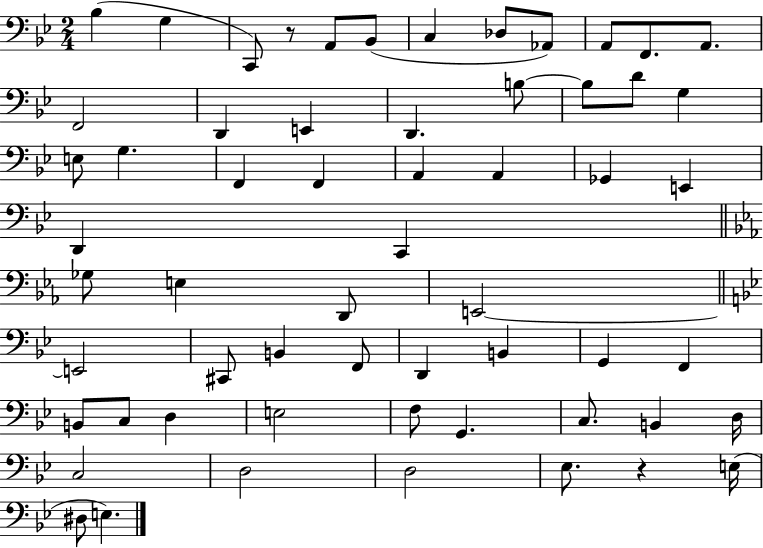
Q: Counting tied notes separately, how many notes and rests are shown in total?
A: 59